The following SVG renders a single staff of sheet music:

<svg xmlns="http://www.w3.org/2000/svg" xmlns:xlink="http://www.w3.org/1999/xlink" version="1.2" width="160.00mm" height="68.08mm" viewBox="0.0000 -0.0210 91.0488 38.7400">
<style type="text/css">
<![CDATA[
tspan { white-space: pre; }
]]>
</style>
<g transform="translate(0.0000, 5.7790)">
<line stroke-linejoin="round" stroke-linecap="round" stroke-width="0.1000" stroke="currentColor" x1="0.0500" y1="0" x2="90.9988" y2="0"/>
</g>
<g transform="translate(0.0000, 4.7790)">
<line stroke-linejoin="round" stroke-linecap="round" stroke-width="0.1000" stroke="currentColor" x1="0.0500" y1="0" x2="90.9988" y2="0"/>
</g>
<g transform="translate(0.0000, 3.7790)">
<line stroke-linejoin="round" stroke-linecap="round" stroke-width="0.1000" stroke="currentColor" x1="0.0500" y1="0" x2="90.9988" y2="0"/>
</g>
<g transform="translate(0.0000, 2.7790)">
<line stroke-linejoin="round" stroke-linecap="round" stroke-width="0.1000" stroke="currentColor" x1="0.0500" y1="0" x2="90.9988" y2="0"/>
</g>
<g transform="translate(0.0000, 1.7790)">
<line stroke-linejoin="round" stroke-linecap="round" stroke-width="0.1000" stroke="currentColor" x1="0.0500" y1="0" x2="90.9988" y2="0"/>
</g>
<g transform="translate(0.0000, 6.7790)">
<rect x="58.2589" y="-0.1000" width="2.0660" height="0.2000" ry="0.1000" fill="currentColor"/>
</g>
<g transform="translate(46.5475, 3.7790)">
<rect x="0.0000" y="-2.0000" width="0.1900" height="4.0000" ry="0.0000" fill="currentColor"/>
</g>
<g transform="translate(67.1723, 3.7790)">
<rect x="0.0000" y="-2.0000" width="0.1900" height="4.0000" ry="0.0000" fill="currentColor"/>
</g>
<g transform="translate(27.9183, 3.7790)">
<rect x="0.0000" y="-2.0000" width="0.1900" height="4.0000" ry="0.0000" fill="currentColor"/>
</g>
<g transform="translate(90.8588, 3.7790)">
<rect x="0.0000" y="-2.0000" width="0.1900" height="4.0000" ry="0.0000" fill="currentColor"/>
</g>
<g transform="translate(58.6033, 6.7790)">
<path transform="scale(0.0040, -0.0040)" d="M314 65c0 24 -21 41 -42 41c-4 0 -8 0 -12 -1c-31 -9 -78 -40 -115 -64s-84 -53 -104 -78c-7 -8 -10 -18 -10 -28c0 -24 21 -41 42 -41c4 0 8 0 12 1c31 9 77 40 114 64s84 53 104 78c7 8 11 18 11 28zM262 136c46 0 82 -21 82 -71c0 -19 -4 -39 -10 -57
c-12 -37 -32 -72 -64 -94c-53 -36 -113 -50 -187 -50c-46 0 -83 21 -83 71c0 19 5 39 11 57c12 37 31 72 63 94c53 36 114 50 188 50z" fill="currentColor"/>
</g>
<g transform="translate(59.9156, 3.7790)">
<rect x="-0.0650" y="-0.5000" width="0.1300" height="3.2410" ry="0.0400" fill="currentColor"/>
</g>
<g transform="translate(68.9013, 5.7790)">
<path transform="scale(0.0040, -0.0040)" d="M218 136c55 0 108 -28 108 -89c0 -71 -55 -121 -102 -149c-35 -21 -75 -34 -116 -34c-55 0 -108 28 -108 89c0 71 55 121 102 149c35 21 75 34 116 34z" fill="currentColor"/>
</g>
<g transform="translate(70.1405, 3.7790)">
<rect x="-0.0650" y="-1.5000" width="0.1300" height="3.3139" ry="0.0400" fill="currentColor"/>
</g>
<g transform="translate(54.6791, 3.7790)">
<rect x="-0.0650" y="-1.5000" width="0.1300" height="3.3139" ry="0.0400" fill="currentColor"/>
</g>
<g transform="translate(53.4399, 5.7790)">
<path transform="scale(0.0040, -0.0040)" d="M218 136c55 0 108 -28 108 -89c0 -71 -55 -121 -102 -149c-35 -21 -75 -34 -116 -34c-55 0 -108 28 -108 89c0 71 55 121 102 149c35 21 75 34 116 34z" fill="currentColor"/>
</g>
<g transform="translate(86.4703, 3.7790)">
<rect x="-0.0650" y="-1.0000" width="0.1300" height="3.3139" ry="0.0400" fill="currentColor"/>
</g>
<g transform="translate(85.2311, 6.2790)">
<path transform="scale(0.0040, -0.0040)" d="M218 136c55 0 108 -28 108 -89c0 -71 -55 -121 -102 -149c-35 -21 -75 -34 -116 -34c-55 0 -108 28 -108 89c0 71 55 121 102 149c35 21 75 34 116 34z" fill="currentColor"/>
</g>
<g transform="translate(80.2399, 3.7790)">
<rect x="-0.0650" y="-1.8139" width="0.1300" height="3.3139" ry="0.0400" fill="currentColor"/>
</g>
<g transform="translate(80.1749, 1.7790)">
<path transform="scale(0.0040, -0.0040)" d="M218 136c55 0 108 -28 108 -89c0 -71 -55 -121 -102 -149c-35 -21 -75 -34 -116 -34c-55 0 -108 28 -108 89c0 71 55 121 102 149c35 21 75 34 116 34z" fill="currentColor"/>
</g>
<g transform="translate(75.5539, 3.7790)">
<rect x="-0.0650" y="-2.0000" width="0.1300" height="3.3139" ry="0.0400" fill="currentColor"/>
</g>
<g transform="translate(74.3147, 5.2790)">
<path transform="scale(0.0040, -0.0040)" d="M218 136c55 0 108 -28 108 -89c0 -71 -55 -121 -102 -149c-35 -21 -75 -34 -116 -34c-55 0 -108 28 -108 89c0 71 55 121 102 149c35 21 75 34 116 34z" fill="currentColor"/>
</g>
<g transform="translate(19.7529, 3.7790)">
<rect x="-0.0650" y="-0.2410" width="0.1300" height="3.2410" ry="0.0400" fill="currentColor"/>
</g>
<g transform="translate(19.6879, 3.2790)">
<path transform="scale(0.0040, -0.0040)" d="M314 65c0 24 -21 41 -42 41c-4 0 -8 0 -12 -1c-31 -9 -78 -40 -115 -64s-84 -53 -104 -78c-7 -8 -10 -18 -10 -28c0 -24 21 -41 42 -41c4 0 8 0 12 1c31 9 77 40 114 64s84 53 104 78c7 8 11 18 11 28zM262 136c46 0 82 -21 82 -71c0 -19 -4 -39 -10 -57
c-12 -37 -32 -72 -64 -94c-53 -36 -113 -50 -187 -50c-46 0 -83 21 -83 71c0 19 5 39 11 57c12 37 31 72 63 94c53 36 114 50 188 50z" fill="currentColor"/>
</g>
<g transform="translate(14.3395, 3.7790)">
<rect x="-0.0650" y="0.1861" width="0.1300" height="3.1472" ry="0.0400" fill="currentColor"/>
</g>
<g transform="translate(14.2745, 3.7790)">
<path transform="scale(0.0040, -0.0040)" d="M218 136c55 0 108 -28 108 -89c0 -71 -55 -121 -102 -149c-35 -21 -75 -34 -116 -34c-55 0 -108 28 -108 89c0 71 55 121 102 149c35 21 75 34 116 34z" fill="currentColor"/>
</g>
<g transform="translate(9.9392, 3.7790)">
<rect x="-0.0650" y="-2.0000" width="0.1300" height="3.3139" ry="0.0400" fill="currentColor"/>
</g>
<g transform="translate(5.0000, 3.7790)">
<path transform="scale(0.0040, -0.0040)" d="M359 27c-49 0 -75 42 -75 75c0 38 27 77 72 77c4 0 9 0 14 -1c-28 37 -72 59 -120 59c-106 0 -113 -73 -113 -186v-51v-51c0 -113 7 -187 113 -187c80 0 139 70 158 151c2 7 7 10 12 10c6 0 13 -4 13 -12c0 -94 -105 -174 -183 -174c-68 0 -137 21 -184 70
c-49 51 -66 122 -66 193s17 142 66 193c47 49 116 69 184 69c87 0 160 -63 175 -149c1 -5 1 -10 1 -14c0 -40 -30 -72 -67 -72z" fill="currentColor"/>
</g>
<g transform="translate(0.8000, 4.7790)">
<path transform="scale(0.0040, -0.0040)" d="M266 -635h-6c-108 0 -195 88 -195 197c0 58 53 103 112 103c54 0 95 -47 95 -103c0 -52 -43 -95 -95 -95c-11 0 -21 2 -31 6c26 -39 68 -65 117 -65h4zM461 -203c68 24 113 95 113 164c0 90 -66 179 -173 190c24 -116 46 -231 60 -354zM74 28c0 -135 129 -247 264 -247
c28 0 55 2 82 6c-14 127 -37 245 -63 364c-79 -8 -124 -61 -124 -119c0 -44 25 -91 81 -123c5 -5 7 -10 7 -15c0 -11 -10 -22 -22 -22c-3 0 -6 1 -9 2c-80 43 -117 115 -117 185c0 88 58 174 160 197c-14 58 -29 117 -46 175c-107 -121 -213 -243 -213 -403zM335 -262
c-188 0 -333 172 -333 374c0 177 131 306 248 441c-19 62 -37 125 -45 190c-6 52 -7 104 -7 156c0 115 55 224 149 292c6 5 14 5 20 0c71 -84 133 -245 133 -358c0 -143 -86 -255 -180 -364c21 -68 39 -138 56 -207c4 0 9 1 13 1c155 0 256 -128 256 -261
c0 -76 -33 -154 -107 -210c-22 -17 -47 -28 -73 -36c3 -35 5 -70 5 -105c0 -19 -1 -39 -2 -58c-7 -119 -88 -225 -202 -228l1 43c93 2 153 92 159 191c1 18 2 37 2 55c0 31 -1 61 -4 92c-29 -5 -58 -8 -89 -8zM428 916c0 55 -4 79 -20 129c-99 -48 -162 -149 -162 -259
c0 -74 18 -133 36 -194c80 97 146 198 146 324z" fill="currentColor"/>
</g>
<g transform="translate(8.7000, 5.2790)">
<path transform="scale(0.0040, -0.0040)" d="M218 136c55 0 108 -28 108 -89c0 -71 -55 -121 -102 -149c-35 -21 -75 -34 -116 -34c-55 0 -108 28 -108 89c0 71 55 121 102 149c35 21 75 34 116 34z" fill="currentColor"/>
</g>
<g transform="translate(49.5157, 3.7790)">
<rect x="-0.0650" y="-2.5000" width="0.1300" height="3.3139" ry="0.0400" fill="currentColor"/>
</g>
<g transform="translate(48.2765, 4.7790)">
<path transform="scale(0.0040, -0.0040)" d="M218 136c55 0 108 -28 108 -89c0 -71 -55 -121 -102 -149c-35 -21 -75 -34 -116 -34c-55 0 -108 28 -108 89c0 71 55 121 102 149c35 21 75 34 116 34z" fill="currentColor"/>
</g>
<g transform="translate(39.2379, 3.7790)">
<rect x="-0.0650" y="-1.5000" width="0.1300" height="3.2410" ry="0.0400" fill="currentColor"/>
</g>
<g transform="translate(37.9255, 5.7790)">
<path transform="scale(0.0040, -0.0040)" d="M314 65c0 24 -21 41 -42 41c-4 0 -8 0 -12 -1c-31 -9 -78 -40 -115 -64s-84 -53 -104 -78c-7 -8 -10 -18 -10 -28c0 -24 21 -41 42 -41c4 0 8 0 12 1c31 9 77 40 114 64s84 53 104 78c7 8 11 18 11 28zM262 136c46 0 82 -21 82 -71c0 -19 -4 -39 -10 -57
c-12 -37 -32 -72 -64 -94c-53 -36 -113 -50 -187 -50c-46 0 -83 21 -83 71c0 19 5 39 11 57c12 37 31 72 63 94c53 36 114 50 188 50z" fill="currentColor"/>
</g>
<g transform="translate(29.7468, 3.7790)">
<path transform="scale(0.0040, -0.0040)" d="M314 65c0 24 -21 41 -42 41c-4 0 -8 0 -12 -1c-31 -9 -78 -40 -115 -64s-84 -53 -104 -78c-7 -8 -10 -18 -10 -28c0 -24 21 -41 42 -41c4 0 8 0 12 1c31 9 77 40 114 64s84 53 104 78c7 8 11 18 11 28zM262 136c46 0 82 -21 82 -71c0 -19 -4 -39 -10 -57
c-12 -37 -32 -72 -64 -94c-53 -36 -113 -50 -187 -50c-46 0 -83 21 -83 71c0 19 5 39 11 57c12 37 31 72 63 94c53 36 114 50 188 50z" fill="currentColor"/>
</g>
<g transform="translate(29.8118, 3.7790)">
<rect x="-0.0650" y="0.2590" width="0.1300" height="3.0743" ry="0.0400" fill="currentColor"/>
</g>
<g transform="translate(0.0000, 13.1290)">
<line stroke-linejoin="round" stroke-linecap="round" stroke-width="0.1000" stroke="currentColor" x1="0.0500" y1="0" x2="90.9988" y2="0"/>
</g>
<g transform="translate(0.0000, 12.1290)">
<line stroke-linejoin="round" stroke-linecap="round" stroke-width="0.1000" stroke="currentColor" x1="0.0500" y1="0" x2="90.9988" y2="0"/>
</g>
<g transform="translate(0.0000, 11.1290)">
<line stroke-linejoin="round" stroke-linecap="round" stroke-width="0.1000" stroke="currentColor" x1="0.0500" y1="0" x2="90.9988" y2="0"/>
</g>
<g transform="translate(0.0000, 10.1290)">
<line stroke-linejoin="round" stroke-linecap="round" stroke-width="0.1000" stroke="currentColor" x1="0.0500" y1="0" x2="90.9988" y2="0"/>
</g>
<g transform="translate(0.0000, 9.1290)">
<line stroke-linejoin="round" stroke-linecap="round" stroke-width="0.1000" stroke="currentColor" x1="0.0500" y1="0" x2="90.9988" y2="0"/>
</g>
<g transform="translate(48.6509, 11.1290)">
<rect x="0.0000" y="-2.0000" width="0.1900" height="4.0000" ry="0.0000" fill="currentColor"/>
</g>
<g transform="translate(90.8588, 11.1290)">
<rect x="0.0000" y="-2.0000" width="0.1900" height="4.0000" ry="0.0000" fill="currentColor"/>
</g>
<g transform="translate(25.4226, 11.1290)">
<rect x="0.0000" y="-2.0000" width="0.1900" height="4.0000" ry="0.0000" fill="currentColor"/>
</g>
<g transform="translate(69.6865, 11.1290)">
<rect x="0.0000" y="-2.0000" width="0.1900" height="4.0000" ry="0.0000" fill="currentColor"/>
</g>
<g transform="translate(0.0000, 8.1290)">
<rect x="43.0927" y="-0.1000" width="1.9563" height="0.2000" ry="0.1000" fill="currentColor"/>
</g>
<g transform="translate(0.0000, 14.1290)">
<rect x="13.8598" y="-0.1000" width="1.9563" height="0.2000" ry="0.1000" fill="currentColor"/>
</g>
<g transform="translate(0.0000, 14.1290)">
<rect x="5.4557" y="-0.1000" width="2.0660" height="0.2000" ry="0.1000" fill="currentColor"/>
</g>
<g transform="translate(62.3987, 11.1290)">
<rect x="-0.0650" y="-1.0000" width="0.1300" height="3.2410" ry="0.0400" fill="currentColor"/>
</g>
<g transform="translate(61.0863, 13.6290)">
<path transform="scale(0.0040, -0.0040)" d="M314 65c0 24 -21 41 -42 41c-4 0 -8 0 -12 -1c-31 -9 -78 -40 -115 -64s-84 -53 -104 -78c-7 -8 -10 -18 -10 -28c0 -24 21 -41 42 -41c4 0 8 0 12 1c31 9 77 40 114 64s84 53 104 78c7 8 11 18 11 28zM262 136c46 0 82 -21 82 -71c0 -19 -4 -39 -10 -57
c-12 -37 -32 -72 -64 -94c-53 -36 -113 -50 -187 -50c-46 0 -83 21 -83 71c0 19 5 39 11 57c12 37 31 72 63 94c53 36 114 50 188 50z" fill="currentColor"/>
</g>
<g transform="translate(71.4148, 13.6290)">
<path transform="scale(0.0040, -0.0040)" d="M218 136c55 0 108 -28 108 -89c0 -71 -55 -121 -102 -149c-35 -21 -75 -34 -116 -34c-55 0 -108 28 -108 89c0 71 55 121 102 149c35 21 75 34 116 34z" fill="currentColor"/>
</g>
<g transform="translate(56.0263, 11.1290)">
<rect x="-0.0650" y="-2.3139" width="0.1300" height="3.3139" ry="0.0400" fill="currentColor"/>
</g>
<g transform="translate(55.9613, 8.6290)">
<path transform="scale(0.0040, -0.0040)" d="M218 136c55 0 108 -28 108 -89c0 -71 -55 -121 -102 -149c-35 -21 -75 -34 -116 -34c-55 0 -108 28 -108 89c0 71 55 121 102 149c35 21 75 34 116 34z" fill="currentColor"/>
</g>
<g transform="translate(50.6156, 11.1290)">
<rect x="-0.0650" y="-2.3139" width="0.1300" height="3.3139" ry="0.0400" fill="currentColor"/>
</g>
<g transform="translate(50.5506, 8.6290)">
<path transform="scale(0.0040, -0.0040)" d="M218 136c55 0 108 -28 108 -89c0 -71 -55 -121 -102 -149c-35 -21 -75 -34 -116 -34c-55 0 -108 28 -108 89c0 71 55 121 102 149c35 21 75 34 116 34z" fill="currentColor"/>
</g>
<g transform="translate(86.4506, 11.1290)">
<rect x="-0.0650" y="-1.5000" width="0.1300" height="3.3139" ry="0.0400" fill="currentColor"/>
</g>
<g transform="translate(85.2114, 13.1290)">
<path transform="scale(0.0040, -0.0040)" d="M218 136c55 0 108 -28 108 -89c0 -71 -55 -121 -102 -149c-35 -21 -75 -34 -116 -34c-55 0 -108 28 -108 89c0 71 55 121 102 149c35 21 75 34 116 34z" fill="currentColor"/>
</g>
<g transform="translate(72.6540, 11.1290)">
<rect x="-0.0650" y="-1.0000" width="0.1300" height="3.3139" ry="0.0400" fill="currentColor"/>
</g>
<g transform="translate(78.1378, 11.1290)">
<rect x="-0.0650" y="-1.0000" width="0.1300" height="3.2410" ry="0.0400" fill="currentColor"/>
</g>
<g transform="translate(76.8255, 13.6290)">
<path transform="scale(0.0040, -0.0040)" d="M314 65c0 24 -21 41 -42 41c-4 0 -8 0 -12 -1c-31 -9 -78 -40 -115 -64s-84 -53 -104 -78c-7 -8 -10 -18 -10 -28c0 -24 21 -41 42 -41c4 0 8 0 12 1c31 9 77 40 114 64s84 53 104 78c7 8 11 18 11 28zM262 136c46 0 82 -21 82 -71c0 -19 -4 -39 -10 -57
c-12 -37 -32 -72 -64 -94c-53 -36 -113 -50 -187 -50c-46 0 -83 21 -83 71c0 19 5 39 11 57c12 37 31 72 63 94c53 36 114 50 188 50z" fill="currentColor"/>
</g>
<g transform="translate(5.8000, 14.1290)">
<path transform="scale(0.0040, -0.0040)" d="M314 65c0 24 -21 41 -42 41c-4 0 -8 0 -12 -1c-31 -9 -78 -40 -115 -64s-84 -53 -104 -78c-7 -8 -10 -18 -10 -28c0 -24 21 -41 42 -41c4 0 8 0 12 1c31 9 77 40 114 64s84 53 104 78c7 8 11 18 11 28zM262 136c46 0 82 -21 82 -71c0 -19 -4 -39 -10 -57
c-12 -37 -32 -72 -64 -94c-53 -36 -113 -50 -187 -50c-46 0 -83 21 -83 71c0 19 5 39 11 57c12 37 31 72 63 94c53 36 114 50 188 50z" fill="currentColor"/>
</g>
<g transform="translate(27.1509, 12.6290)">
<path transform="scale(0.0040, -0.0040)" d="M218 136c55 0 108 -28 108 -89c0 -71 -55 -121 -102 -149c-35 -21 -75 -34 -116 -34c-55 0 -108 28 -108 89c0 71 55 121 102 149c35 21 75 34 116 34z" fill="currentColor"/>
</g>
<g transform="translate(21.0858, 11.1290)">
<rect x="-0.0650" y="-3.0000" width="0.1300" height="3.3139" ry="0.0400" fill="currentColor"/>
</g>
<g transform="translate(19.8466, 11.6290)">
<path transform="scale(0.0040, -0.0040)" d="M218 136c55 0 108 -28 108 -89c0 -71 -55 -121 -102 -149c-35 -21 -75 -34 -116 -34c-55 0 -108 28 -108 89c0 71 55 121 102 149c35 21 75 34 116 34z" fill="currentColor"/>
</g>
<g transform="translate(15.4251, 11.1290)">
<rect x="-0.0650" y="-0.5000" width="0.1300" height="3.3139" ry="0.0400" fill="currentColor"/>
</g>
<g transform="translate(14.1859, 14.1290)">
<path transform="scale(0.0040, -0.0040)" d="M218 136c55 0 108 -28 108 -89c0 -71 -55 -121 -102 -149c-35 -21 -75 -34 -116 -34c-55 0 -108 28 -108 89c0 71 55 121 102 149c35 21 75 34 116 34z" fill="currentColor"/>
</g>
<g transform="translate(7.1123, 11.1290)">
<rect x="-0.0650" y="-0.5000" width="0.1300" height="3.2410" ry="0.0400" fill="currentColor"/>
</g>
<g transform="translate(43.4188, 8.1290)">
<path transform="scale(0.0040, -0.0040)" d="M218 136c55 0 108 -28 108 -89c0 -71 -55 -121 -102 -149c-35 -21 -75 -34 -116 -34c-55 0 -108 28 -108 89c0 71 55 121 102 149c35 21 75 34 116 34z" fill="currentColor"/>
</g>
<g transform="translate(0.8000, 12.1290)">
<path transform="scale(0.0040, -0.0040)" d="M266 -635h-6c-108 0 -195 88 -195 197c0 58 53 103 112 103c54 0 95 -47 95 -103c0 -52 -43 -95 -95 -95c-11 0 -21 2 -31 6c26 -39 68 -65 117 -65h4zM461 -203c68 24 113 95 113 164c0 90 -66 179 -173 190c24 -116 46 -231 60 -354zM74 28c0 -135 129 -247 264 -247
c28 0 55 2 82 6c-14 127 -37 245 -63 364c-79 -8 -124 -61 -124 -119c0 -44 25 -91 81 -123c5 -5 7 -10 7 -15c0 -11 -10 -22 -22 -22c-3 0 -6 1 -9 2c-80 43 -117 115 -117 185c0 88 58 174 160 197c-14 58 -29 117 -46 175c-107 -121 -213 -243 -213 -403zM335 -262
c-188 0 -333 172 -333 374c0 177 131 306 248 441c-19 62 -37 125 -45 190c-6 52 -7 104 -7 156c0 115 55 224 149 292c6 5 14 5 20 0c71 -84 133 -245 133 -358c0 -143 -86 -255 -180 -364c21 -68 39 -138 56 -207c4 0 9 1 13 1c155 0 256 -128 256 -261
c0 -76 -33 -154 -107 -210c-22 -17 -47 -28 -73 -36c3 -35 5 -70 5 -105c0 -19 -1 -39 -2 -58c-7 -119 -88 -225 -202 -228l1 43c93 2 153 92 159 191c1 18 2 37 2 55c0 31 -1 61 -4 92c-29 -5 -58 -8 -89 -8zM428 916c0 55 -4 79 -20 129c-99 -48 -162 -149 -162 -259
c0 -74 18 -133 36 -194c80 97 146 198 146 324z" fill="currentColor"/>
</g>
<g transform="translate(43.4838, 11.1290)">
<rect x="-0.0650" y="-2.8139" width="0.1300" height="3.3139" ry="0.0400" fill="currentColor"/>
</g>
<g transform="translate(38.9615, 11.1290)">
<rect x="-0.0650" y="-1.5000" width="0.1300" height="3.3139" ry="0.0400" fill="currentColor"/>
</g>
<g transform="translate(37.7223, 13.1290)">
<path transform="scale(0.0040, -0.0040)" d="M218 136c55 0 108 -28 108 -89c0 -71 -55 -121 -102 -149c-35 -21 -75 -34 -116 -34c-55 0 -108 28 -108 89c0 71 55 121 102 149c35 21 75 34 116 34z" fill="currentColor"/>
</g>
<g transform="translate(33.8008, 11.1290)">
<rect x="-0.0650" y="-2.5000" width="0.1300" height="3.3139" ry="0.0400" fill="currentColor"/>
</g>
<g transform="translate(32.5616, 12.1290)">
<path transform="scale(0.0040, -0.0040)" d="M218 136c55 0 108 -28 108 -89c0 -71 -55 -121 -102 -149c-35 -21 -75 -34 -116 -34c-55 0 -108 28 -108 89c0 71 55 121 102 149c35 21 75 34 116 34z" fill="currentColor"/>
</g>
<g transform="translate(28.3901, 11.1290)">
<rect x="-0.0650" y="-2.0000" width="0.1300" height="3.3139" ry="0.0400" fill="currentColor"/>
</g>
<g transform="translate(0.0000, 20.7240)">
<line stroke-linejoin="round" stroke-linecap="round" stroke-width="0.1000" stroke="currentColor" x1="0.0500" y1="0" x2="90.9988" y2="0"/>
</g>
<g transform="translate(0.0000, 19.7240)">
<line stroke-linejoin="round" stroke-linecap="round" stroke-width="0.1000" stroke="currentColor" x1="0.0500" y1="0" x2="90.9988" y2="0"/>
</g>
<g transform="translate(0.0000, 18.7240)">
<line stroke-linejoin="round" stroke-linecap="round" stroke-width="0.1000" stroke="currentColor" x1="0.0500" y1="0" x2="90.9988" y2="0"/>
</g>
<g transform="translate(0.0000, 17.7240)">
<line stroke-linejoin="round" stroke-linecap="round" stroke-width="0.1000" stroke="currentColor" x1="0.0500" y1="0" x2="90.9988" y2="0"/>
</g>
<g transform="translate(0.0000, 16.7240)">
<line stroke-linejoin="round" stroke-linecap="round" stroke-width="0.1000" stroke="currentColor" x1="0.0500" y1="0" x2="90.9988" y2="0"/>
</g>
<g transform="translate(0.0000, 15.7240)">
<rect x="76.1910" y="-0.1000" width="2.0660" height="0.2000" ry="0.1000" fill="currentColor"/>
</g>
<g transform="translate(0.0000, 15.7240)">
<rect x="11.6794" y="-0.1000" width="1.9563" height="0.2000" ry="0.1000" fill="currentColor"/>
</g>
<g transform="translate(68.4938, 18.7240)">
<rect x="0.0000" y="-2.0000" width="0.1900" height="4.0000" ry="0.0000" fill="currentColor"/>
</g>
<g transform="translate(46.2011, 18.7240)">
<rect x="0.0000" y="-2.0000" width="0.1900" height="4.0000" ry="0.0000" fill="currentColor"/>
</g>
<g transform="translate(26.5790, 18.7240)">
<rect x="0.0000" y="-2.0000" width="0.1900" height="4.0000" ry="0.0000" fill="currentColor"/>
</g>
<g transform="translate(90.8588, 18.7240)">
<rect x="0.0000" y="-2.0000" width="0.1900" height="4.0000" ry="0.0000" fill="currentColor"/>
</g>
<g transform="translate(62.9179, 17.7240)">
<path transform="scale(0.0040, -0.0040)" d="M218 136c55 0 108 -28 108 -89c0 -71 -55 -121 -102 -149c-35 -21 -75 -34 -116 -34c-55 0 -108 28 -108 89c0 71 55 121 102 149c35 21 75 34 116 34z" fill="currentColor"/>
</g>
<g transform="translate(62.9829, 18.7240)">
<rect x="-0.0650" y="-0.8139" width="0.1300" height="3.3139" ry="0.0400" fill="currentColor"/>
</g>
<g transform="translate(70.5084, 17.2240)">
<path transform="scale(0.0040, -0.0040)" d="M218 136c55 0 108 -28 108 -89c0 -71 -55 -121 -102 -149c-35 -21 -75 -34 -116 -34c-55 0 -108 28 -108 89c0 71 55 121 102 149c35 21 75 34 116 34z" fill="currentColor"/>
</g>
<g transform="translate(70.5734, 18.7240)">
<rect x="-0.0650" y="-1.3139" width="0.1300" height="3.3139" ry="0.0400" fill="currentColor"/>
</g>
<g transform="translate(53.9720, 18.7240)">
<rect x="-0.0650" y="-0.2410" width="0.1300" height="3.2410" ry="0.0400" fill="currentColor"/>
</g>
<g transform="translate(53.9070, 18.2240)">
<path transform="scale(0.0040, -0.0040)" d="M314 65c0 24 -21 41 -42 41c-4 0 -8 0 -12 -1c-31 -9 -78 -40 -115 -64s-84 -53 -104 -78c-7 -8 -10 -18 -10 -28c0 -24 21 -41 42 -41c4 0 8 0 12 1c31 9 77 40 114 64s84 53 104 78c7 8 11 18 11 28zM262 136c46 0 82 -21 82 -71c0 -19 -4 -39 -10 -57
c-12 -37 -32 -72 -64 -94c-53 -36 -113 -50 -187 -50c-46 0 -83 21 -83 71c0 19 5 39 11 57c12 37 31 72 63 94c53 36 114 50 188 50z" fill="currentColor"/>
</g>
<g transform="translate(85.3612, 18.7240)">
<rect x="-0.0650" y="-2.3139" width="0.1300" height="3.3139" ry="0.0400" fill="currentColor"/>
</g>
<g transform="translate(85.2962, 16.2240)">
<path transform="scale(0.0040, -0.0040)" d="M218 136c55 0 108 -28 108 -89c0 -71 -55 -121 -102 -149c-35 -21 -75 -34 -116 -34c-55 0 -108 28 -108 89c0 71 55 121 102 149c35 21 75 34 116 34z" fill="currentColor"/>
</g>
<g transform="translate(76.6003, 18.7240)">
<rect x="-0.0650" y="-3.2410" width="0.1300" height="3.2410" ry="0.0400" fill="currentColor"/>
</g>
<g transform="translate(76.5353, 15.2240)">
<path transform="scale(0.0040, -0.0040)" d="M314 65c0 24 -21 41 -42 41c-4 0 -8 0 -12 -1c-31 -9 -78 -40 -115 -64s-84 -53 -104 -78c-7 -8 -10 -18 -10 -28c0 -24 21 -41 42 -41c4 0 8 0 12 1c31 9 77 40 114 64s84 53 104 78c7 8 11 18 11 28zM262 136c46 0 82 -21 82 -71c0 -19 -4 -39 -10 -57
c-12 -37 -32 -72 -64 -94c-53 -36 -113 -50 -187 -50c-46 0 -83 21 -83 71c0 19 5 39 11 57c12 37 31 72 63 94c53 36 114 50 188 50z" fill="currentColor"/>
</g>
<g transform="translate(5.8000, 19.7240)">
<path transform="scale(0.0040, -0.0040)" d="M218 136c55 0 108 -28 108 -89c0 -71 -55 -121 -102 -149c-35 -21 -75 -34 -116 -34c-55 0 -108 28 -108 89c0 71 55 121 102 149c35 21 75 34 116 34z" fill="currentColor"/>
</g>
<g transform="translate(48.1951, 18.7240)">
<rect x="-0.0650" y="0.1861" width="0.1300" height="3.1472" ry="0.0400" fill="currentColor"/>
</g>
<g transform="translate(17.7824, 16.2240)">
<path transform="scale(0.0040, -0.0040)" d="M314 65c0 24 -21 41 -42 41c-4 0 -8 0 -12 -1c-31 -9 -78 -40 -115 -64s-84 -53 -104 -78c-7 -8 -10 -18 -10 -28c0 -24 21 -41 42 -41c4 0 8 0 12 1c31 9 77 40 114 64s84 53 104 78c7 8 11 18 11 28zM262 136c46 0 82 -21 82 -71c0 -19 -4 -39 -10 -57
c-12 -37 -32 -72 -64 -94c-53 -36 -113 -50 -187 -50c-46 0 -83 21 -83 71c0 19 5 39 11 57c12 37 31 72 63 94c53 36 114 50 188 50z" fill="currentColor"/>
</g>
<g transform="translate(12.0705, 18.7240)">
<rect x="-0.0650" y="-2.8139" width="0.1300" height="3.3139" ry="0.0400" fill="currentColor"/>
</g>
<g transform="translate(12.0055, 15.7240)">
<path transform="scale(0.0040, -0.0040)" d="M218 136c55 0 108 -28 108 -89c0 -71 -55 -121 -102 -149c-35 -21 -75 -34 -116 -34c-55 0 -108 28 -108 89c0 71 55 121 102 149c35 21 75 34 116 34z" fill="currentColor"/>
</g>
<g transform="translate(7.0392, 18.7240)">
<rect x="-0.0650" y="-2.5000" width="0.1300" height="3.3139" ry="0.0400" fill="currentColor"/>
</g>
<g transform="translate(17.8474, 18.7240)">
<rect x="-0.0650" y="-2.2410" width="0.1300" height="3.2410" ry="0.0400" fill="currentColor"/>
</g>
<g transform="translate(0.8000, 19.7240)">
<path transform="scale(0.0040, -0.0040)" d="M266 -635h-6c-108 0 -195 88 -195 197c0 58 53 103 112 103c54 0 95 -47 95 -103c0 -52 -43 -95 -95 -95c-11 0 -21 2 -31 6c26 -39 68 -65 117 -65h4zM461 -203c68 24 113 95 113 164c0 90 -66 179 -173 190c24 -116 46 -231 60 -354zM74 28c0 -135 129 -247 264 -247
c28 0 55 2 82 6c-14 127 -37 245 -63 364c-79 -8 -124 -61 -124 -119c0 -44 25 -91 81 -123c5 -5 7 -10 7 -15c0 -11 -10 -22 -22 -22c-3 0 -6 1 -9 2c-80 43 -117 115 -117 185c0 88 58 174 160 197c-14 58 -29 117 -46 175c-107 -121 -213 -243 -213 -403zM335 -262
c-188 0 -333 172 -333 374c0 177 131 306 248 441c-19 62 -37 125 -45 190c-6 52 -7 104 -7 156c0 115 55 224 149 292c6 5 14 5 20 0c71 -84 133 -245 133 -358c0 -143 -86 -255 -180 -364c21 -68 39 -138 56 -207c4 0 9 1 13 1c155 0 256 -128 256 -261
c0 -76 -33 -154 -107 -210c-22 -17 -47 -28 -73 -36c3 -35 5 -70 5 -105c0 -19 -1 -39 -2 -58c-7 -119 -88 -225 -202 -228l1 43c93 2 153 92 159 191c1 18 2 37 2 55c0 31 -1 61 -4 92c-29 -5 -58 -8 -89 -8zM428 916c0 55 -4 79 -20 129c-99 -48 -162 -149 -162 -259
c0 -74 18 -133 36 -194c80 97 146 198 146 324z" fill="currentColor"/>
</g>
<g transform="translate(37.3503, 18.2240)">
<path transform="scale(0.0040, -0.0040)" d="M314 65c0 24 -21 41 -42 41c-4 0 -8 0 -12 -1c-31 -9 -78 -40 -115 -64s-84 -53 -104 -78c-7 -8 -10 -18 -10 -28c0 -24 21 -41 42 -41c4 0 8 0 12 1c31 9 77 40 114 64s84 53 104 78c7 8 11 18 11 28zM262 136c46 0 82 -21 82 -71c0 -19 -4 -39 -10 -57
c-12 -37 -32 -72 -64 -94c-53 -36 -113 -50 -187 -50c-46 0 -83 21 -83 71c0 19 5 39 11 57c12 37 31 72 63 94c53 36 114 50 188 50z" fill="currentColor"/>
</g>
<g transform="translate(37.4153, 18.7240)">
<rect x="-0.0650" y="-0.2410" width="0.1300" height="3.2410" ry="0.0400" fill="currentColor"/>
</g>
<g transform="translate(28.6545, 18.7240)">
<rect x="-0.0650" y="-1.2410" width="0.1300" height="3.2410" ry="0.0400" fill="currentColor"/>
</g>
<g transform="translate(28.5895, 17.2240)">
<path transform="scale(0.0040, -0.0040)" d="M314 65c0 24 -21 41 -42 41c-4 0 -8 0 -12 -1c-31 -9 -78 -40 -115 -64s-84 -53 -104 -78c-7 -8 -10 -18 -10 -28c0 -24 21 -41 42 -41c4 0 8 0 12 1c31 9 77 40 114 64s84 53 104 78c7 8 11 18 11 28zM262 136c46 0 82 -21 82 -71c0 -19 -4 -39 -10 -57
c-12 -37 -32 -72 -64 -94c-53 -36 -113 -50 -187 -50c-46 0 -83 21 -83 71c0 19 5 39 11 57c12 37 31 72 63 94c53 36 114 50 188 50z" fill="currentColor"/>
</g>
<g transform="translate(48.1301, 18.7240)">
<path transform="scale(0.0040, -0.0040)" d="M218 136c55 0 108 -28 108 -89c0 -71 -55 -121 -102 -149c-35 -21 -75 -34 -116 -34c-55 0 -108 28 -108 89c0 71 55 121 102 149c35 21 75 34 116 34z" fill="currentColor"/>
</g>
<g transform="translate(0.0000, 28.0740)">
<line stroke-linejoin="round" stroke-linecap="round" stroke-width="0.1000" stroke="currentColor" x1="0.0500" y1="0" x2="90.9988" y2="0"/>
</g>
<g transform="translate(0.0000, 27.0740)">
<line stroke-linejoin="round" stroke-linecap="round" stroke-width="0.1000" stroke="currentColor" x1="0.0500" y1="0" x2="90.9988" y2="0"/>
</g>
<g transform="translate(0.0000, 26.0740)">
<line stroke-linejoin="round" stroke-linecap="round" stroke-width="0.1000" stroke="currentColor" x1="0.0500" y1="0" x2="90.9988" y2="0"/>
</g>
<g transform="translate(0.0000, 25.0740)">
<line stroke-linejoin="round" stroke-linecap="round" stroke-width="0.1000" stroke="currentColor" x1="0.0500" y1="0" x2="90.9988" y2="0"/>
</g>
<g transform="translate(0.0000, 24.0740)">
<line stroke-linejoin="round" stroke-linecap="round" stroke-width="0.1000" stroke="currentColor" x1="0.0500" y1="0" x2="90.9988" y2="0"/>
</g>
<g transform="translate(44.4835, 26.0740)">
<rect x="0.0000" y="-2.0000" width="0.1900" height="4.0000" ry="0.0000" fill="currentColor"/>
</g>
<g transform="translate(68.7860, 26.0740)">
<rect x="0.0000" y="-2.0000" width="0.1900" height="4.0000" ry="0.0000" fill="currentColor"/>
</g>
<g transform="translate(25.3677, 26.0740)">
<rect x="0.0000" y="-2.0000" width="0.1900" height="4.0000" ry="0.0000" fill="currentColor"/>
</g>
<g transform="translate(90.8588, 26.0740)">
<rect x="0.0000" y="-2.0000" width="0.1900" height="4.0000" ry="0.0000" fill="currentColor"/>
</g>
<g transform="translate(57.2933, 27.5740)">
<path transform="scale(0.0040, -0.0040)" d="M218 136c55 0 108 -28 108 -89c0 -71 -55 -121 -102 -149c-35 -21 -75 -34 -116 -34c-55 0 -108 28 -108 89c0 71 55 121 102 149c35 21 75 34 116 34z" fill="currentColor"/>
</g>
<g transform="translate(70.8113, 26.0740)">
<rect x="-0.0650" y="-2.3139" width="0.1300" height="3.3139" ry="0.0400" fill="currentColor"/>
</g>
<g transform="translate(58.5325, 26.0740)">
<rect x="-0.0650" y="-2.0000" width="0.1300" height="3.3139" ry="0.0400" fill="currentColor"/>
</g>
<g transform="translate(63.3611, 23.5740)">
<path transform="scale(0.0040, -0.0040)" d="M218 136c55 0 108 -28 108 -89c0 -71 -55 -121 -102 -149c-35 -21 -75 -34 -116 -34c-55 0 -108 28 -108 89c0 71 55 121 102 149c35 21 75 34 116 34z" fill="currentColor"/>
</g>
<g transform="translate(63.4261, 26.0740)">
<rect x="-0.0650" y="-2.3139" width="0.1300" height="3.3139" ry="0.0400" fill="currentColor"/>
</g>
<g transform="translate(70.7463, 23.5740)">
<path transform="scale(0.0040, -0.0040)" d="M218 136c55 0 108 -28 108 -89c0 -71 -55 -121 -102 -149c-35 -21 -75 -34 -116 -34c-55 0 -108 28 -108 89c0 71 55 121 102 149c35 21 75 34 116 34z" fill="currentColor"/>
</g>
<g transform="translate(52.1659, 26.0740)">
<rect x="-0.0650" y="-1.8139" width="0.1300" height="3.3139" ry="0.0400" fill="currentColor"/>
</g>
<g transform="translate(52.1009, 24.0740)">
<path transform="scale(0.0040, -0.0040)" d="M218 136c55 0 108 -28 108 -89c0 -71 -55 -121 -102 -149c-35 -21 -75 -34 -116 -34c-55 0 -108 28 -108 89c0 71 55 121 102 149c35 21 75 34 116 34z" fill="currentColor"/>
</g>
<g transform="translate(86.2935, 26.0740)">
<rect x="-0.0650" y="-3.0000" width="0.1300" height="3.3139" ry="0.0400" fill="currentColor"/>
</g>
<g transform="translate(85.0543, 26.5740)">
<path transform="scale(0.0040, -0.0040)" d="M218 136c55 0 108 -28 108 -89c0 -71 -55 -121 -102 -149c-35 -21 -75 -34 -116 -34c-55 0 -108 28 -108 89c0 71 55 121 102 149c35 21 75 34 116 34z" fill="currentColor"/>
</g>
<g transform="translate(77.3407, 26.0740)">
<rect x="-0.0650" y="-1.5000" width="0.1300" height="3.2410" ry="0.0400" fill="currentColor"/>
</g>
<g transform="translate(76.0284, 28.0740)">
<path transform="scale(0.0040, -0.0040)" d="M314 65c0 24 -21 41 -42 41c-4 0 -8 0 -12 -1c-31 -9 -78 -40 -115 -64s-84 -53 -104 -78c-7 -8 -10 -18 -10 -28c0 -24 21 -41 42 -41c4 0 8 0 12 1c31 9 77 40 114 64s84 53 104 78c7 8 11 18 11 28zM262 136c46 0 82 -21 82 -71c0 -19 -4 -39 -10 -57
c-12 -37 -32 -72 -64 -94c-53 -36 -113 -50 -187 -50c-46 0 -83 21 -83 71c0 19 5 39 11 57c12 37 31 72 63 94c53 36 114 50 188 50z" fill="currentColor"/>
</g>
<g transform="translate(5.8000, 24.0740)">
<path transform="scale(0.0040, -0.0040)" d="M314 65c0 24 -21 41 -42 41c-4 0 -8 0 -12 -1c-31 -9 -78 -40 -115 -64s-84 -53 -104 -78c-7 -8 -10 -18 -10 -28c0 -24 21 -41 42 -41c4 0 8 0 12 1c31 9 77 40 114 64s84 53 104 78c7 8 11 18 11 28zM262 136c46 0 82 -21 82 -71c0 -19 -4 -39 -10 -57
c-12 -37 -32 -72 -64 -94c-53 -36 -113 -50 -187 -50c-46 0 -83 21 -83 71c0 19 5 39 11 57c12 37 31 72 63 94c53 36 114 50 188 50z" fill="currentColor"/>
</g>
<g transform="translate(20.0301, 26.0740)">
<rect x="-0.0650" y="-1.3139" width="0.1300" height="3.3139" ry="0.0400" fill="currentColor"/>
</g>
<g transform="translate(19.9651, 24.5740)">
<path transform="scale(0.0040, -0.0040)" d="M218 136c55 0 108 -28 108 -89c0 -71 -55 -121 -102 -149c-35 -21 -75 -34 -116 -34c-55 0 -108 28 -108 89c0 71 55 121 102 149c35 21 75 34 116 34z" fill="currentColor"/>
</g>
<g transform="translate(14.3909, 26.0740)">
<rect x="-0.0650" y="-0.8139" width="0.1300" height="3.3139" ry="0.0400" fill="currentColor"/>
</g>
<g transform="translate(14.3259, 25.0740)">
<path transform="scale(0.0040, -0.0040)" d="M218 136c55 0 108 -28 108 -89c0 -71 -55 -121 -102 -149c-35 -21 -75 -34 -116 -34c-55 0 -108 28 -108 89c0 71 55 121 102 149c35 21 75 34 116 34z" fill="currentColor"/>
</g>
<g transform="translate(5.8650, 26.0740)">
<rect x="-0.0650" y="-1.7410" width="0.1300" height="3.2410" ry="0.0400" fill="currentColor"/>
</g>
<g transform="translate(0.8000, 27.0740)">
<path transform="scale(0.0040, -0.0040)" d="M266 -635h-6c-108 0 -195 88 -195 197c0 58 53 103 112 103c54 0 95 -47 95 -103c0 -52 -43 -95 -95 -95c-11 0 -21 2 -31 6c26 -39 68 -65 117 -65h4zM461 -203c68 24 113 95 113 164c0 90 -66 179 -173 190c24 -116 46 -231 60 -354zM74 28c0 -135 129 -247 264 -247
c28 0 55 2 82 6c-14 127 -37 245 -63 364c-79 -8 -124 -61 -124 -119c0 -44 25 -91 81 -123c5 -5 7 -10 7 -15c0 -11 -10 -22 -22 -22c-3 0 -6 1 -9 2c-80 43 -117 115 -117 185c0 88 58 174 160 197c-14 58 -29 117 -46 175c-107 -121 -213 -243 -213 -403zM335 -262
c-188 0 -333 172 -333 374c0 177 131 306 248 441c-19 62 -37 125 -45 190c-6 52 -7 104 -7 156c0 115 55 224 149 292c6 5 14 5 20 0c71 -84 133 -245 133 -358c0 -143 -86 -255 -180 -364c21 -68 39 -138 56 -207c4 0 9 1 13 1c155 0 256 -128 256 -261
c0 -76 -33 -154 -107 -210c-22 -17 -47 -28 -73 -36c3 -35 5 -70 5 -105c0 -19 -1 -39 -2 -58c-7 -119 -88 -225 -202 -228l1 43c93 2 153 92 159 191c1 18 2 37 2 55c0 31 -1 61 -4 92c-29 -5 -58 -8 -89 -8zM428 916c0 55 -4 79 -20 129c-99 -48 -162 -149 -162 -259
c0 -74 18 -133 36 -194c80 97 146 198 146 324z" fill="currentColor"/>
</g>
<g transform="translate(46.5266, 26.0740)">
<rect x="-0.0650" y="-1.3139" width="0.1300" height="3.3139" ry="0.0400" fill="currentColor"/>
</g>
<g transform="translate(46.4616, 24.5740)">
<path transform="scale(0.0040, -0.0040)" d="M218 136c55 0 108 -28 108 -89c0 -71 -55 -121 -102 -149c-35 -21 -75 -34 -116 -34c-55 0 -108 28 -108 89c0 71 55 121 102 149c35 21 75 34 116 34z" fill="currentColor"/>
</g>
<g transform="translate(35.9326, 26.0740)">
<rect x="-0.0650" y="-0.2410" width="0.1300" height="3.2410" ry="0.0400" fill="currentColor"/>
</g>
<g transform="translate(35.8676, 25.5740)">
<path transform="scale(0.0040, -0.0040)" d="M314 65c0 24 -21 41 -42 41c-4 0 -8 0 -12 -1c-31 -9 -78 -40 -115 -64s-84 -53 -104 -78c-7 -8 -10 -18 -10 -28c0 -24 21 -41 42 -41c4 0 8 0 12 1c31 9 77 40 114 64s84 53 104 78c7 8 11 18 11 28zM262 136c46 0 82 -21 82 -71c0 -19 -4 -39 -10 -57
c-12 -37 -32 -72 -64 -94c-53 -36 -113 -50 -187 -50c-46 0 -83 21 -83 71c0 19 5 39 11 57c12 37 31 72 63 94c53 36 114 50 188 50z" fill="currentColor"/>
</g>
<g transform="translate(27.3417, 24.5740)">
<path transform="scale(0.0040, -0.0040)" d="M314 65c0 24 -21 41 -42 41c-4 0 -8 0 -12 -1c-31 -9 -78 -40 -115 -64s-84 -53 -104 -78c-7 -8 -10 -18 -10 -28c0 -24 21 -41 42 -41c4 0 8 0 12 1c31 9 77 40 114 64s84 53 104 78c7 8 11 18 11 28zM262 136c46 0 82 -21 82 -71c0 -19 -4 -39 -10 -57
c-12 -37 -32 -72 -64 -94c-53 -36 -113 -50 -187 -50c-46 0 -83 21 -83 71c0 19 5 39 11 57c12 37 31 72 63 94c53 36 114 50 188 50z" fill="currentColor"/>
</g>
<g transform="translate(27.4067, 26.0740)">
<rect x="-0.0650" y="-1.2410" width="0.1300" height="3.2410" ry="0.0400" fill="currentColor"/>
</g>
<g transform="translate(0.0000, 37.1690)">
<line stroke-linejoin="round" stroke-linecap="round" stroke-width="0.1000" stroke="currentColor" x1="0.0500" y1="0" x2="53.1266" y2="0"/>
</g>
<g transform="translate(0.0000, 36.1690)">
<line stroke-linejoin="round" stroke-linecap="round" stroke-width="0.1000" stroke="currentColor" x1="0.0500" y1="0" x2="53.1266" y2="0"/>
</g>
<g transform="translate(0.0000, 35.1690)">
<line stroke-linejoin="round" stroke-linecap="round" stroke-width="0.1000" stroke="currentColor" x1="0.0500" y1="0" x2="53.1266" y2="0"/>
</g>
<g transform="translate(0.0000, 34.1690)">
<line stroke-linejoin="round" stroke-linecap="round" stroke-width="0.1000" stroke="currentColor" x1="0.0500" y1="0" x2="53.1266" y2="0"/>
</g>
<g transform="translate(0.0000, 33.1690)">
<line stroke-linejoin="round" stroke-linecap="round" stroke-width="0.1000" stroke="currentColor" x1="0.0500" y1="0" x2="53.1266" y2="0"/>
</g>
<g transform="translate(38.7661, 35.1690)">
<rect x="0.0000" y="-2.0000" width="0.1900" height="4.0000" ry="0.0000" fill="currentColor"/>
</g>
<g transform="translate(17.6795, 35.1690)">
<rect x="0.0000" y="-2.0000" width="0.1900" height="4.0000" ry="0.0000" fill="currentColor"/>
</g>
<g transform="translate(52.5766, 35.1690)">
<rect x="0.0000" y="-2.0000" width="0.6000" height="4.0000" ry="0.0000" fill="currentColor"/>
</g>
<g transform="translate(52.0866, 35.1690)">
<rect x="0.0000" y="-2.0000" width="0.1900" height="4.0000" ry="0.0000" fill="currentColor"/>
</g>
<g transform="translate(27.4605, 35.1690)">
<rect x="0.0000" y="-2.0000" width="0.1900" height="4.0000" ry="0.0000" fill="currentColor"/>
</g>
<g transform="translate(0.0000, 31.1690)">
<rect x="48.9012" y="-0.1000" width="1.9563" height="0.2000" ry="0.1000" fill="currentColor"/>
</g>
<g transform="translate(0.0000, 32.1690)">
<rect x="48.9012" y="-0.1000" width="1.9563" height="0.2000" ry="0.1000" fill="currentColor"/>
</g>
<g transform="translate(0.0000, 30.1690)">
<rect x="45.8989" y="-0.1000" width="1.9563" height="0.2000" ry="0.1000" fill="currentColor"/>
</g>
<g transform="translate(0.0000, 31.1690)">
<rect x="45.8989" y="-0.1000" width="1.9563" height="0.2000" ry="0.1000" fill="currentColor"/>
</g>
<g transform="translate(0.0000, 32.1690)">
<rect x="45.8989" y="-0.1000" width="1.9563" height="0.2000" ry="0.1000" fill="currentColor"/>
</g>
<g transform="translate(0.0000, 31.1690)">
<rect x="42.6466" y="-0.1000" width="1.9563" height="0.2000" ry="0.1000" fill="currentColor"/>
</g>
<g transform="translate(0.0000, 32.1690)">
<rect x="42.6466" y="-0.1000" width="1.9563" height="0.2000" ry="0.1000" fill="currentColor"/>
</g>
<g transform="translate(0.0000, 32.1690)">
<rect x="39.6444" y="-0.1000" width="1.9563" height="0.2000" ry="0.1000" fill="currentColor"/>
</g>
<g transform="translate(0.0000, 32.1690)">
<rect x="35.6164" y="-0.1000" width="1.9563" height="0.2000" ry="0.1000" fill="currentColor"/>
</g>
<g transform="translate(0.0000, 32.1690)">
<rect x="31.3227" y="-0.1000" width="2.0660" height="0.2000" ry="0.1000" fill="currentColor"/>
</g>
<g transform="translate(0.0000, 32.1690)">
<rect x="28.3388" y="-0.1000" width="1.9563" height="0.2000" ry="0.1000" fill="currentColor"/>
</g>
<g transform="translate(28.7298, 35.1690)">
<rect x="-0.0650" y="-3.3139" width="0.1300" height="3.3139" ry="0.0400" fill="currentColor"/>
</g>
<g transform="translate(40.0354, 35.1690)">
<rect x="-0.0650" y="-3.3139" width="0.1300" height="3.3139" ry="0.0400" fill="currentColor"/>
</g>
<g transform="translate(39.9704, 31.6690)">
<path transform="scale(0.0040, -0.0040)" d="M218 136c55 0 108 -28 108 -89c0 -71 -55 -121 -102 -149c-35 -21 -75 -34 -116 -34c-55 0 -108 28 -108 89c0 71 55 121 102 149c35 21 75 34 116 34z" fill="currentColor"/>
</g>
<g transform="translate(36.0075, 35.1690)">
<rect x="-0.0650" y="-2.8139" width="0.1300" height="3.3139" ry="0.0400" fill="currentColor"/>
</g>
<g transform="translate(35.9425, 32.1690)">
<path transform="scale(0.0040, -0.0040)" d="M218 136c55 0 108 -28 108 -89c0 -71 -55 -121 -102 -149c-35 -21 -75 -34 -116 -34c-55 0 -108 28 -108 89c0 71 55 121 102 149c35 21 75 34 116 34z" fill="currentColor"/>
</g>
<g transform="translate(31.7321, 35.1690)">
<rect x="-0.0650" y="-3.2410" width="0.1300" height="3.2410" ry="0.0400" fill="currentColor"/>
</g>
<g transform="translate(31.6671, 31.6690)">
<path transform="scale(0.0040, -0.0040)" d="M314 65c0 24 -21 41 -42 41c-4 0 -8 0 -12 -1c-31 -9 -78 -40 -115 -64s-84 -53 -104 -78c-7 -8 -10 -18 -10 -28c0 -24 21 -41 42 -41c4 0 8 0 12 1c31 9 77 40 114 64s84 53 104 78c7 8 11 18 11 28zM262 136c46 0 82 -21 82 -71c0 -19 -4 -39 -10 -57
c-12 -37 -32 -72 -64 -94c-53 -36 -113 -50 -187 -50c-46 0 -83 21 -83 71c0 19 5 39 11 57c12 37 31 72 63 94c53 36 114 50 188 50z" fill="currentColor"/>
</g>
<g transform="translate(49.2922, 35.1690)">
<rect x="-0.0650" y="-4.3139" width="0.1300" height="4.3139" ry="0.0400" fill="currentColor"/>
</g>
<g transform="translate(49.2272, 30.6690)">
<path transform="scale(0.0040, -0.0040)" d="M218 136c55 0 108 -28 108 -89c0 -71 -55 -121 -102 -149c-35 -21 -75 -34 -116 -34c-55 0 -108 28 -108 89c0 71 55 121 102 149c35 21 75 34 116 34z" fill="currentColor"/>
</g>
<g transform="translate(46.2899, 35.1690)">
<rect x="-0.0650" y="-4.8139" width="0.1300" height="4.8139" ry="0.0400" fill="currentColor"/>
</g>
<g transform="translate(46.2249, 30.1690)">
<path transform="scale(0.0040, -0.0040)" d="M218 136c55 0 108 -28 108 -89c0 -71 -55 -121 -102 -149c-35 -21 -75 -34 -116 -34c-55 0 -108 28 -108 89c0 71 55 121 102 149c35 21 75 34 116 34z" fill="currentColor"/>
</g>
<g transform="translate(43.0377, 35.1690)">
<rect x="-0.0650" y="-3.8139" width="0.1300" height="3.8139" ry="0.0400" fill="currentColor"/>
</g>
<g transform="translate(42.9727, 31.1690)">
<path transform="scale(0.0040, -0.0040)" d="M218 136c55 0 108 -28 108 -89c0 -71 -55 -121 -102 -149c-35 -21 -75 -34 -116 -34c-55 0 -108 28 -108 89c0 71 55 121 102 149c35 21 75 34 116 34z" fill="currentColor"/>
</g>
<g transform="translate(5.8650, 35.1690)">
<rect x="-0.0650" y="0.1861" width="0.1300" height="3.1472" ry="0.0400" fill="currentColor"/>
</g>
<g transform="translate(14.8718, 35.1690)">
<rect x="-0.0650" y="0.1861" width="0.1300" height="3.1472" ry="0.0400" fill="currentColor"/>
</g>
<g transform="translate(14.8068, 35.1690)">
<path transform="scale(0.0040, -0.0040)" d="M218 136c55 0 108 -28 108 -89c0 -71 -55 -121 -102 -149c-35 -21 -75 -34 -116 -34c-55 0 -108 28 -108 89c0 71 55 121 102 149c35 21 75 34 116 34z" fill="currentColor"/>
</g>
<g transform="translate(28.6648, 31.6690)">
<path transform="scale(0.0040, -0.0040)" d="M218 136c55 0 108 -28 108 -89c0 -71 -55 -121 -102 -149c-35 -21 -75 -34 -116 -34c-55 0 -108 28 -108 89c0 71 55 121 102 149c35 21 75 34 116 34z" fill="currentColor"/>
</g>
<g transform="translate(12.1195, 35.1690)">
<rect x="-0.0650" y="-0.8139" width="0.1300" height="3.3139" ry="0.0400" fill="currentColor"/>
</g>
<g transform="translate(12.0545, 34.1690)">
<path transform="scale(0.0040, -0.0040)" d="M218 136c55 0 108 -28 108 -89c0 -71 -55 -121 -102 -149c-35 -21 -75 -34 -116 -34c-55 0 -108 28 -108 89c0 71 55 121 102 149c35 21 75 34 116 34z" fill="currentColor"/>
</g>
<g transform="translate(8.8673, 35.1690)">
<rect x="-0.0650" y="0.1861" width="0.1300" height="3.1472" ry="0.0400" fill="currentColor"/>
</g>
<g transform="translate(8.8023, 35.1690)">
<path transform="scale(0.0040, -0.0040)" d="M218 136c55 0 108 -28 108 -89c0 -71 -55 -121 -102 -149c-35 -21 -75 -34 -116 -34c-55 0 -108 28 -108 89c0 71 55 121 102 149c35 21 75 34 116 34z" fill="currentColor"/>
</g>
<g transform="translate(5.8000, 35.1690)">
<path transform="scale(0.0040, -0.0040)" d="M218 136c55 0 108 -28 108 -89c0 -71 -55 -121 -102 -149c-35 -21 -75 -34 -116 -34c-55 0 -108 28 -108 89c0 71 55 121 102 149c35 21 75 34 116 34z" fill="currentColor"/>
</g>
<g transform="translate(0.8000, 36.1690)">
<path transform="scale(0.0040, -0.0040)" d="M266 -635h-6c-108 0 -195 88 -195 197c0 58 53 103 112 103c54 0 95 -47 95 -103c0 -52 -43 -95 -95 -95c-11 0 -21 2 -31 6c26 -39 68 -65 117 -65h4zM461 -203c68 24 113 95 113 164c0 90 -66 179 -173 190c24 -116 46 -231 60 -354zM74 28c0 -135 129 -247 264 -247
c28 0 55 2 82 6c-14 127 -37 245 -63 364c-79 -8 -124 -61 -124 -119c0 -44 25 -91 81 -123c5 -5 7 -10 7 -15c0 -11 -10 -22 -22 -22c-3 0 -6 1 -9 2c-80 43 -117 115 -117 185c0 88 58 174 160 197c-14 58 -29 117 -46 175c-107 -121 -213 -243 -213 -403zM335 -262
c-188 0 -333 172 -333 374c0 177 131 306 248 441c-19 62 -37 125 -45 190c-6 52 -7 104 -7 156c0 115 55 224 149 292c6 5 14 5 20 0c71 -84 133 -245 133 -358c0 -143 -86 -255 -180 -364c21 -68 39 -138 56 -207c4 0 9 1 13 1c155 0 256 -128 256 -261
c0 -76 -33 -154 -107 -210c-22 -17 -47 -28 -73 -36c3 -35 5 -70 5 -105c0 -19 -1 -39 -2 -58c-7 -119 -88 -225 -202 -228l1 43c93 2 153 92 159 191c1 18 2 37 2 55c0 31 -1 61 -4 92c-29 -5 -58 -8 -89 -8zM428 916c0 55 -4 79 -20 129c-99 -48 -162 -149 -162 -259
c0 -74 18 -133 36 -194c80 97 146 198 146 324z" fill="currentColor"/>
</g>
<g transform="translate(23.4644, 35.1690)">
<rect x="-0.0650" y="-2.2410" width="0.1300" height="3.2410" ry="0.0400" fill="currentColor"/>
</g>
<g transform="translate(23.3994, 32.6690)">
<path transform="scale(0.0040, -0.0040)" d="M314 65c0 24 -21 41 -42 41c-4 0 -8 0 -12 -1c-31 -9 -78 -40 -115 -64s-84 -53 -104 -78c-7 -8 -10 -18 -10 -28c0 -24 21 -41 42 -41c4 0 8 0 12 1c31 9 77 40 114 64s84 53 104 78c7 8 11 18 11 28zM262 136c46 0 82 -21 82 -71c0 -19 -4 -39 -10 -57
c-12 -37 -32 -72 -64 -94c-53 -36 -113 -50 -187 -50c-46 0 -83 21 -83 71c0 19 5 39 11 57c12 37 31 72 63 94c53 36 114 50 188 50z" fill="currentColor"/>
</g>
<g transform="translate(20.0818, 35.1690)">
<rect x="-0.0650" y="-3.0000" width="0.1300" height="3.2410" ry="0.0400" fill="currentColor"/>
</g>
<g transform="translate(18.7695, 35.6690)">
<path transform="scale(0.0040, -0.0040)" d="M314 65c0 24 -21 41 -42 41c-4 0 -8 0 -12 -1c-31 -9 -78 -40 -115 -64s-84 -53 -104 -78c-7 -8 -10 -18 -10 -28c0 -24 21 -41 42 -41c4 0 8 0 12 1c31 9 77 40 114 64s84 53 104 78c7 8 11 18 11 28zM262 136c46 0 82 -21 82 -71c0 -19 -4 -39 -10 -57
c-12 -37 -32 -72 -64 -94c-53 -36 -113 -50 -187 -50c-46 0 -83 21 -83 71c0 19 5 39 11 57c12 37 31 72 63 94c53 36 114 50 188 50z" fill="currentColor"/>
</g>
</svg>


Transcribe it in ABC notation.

X:1
T:
M:C
L:1/8
K:C
F2 B2 c4 | B4 E4 | G2 E2 C4 | E2 F2 f2 D2 |
C4 C2 A2 | F2 G2 E2 a2 | g2 g2 D4 | D2 D4 E2 |
G2 a2 g4 | e4 c4 | B2 c4 d2 | e2 b4 g2 |
f4 d2 e2 | e4 c4 | e2 f2 F2 g2 | g2 E4 A2 |
B2 B2 d2 B2 | A4 g4 | b2 b4 a2 | b2 c'2 e'2 d'2 |]